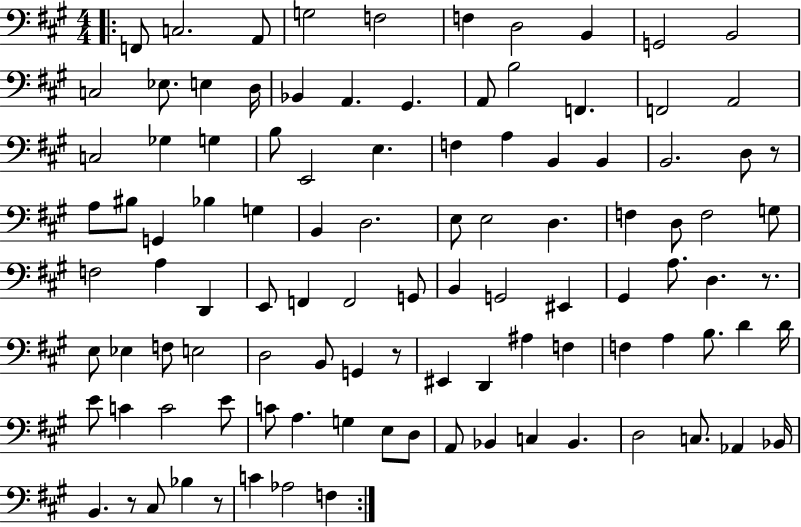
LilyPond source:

{
  \clef bass
  \numericTimeSignature
  \time 4/4
  \key a \major
  \repeat volta 2 { \bar ".|:" f,8 c2. a,8 | g2 f2 | f4 d2 b,4 | g,2 b,2 | \break c2 ees8. e4 d16 | bes,4 a,4. gis,4. | a,8 b2 f,4. | f,2 a,2 | \break c2 ges4 g4 | b8 e,2 e4. | f4 a4 b,4 b,4 | b,2. d8 r8 | \break a8 bis8 g,4 bes4 g4 | b,4 d2. | e8 e2 d4. | f4 d8 f2 g8 | \break f2 a4 d,4 | e,8 f,4 f,2 g,8 | b,4 g,2 eis,4 | gis,4 a8. d4. r8. | \break e8 ees4 f8 e2 | d2 b,8 g,4 r8 | eis,4 d,4 ais4 f4 | f4 a4 b8. d'4 d'16 | \break e'8 c'4 c'2 e'8 | c'8 a4. g4 e8 d8 | a,8 bes,4 c4 bes,4. | d2 c8. aes,4 bes,16 | \break b,4. r8 cis8 bes4 r8 | c'4 aes2 f4 | }
}